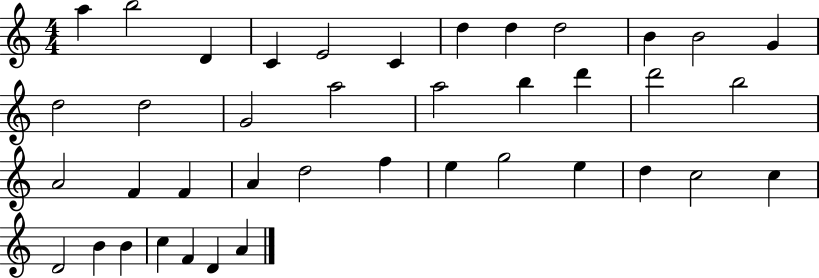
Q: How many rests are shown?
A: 0